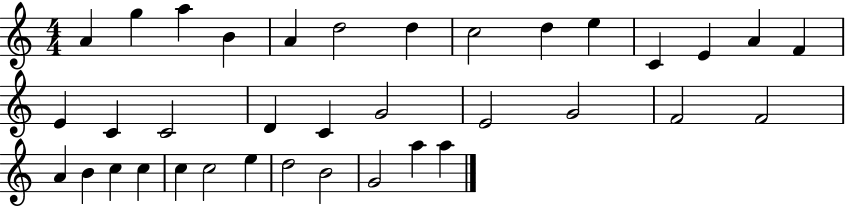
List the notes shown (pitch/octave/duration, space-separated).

A4/q G5/q A5/q B4/q A4/q D5/h D5/q C5/h D5/q E5/q C4/q E4/q A4/q F4/q E4/q C4/q C4/h D4/q C4/q G4/h E4/h G4/h F4/h F4/h A4/q B4/q C5/q C5/q C5/q C5/h E5/q D5/h B4/h G4/h A5/q A5/q